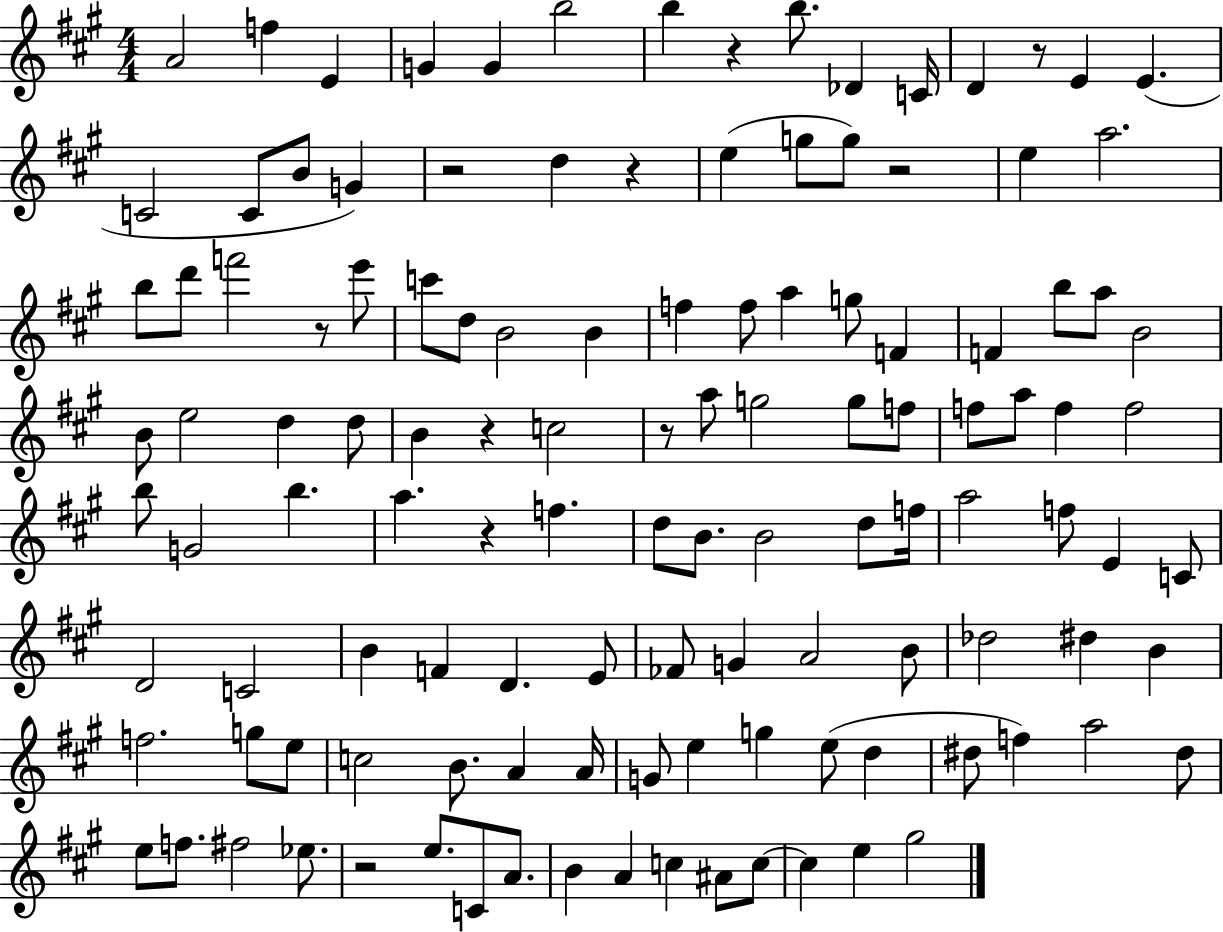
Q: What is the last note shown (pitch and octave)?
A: G#5